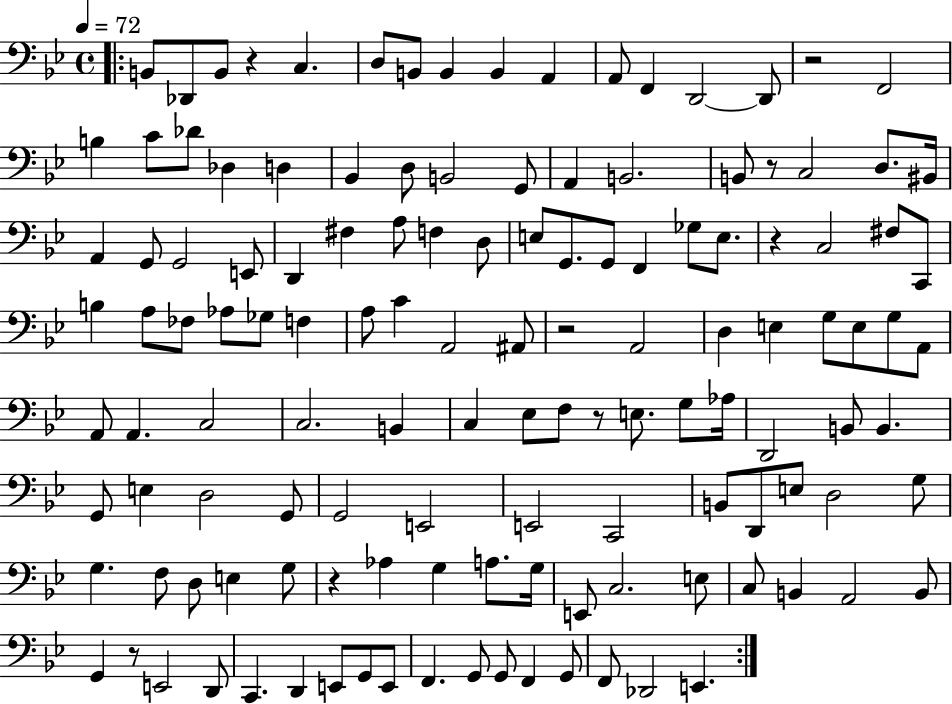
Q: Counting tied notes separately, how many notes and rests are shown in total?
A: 131